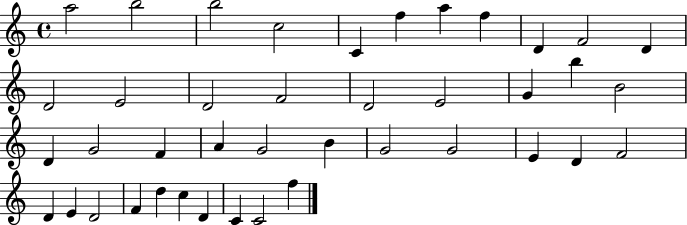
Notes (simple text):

A5/h B5/h B5/h C5/h C4/q F5/q A5/q F5/q D4/q F4/h D4/q D4/h E4/h D4/h F4/h D4/h E4/h G4/q B5/q B4/h D4/q G4/h F4/q A4/q G4/h B4/q G4/h G4/h E4/q D4/q F4/h D4/q E4/q D4/h F4/q D5/q C5/q D4/q C4/q C4/h F5/q